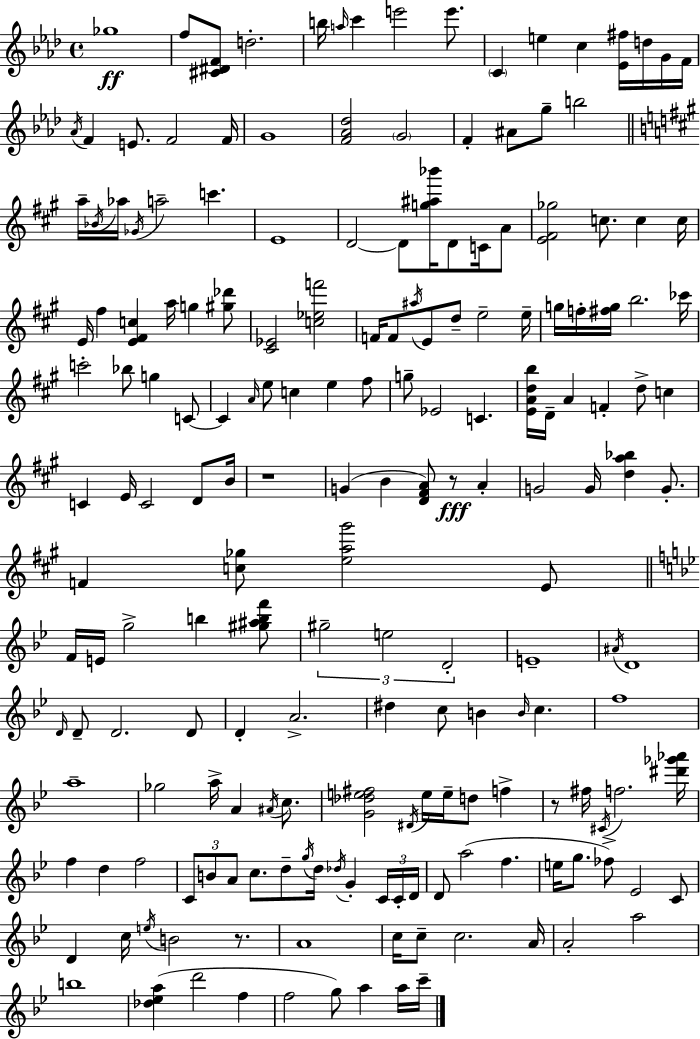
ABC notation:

X:1
T:
M:C
L:1/8
K:Fm
!ff!_g8 | f [^C^DF] .=d6 | =b/2 {=a/2} c'2 =e'4 =e'3/2 | C2 =e2 c2 [_E^f]/2 =d/2 G/2 =F/2 |
{/A/2} F2 =E3/2 F4 F/2 | G8 | [FAd]4 G4 | .F2 ^A !tenuto!g =b4 ||
K:A
!tenuto!a/2 {/_B/2} _a/2 {/_G/2} !tenuto!=a4 =c'3 | E8 | D4- D [=g^a_b']/2 D =C/2 =A | [EF_g]4 =c3/2 =c2 =c/2 |
E/2 f2 [EF=c]2 a/2 =g2 [^g_d'] | [C_E]4 [=c_e=f']4 | =F/2 =F {/^a/2} E !tenuto!d !tenuto!e4 !tenuto!e/2 | =g/2 .=f/2 [^f=g]/2 b6 _c'/2 |
.=c'4 _b =g2 =C- | =C2 {A/2} e =c2 e2 f | !tenuto!=g _E4 =C3 | [EAdb]/2 !tenuto!D/2 A2 .=F2 !accent!d =c2 |
=C2 E/2 =C4 D B/2 | z8 | (=G2 B2 [DFA]) !fff!z .A2 | =G4 =G/2 [da_b]2 .=G3/2 |
=F2 [=c_g] [ea^g']4 E ||
K:Gm
F/2 =E/2 !accent!g4 =b2 [^g^a=bf'] | (3!tenuto!^g4 =e4 .D4 | !tenuto!=E8 | {/^A/2} D8 |
{D/2} !tenuto!D D6 D | .D2 !accent!A6 | ^d2 c =B2 {=B/2} c3 | f8 |
!tenuto!a8 | _g4 !accent!a/2 A2 {/^A/2} c3/2 | [G_d=e^f]4 {/^D/2} =e/2 !tenuto!=e/2 =d !accent!=f2 | z ^f/2 {/^C/2} =f6 [^d'_g'_a']/2 |
f2 d2 f4 | (3C =B A c3/2 !tenuto!d {/g/2} d/2 {/_d/2} .G2 (3C/2 .C/2 =D/2 | D (a4 f3 | =e/2 g3/2 !accent!_f) _E4 C |
D2 c/2 {/=e/2} =B4 z3/2 | A8 | c/2 !tenuto!c c6 A/2 | .A4 a4 |
=b8 | ([_dea]2 =d'4 f2 | f4 g) a2 a/2 !tenuto!c'/2 |]